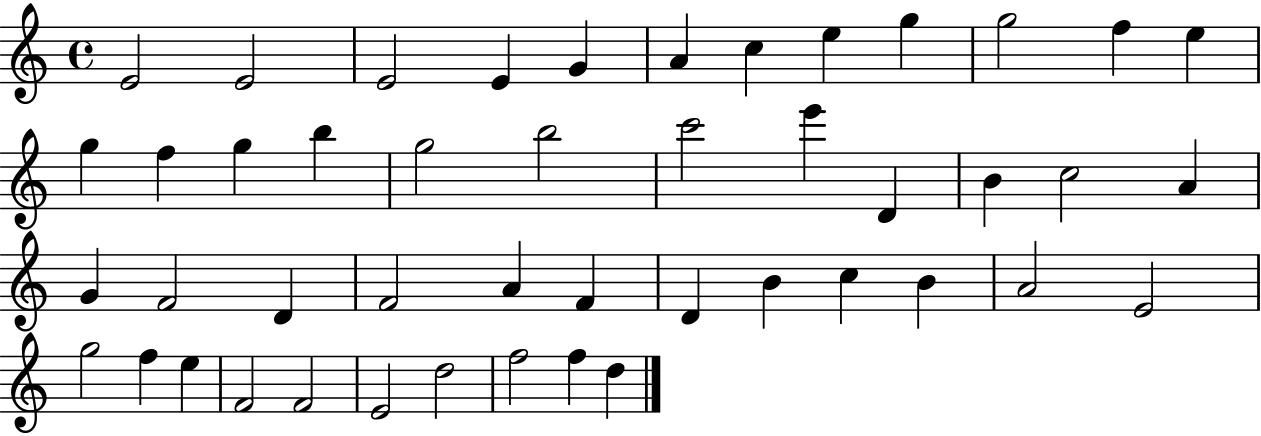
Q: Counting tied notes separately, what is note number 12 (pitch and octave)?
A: E5